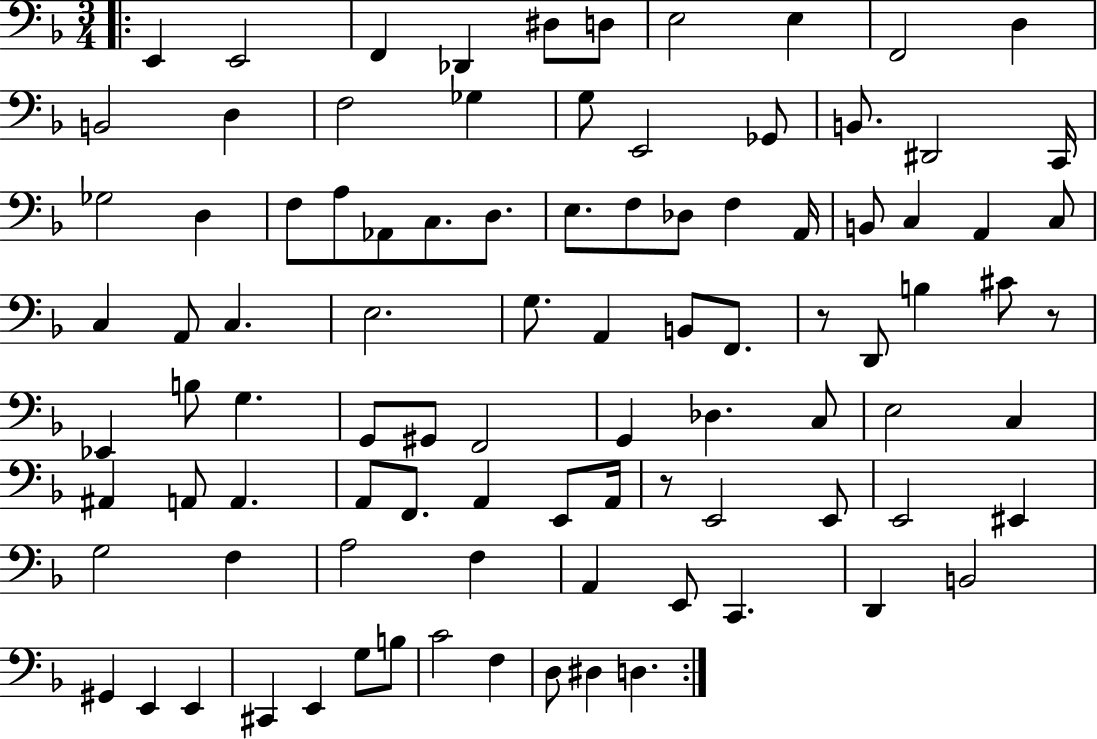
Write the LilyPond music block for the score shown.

{
  \clef bass
  \numericTimeSignature
  \time 3/4
  \key f \major
  \repeat volta 2 { \bar ".|:" e,4 e,2 | f,4 des,4 dis8 d8 | e2 e4 | f,2 d4 | \break b,2 d4 | f2 ges4 | g8 e,2 ges,8 | b,8. dis,2 c,16 | \break ges2 d4 | f8 a8 aes,8 c8. d8. | e8. f8 des8 f4 a,16 | b,8 c4 a,4 c8 | \break c4 a,8 c4. | e2. | g8. a,4 b,8 f,8. | r8 d,8 b4 cis'8 r8 | \break ees,4 b8 g4. | g,8 gis,8 f,2 | g,4 des4. c8 | e2 c4 | \break ais,4 a,8 a,4. | a,8 f,8. a,4 e,8 a,16 | r8 e,2 e,8 | e,2 eis,4 | \break g2 f4 | a2 f4 | a,4 e,8 c,4. | d,4 b,2 | \break gis,4 e,4 e,4 | cis,4 e,4 g8 b8 | c'2 f4 | d8 dis4 d4. | \break }
}